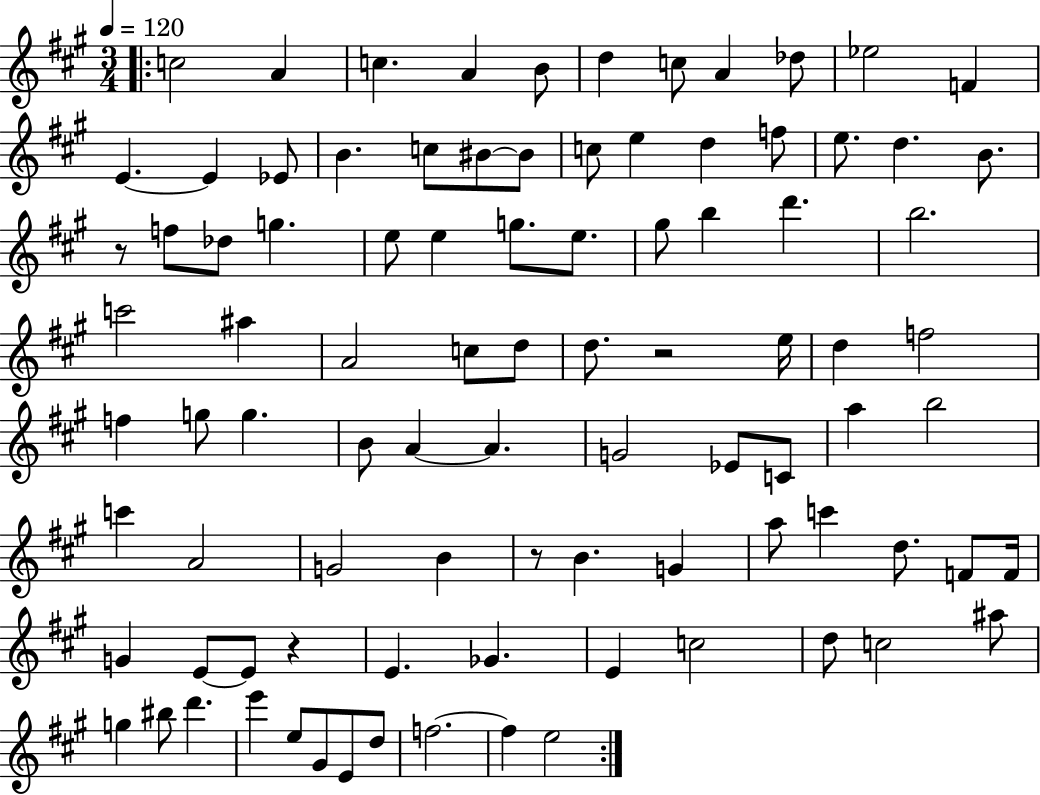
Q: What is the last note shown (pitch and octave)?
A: E5